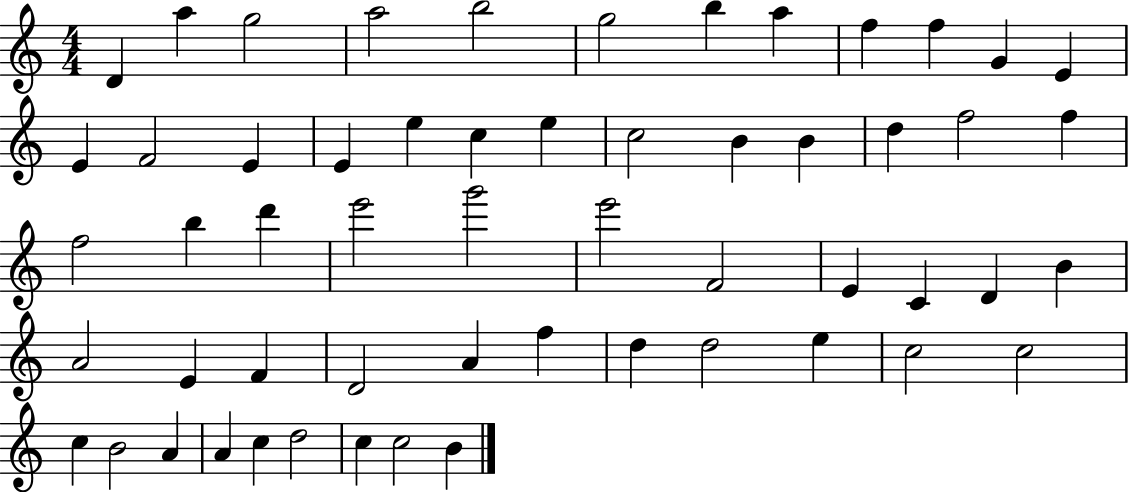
X:1
T:
M:4/4
L:1/8
K:C
D2 a2 g4 | a4 b4 | g4 b2 a2 | f2 f2 G2 E2 |
E2 F4 E2 | E2 e2 c2 e2 | c4 B2 B2 | d2 f4 f2 |
f4 b2 d'2 | e'4 g'4 | e'4 F4 | E2 C2 D2 B2 |
A4 E2 F2 | D4 A2 f2 | d2 d4 e2 | c4 c4 |
c2 B4 A2 | A2 c2 d4 | c2 c4 B2 |]